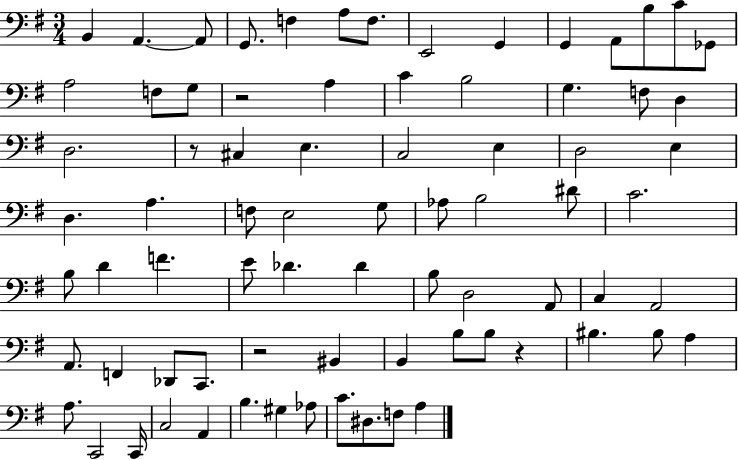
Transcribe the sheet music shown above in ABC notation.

X:1
T:
M:3/4
L:1/8
K:G clef=bass
B,,2 A,,3- A,, | G,,3/2 =F,2 A, =F,3/2 | E,,4 G,,2 | G,,2 A,, B, C _G,, |
A,4 =F, G, | z4 A,2 | C2 B,4 | G,3 =F, D,2 |
D,6 | z ^C,2 E,3 | C,4 E,2 | D,4 E,2 |
D,3 A,3 | =F, E,4 G, | _A, B,4 ^D | C6 |
B, D2 =F3 | E _D3 _D2 | B, D,4 A,, | C,2 A,,4 |
A,,3/2 =F,,2 _D,, C,,3/2 | z4 ^B,,2 | B,,2 B, B, z2 | ^B,3 ^B, A,2 |
A,3/2 C,,4 C,,/2 | C,4 A,,2 | B,3 ^G,2 _A, | C3/2 ^D,3/2 =F, A,2 |]